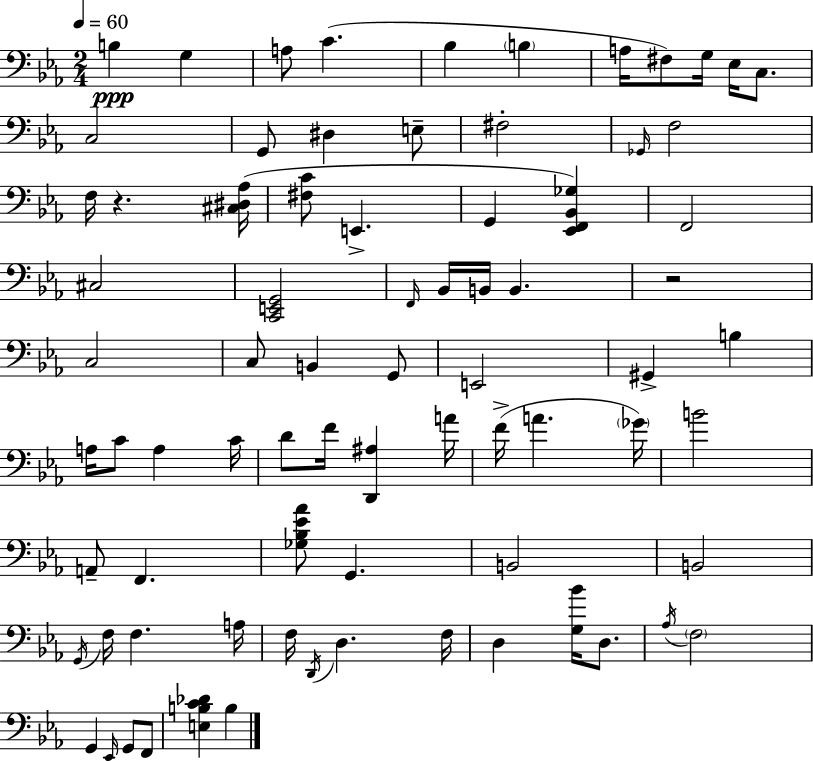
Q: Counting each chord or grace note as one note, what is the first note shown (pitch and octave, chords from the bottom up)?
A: B3